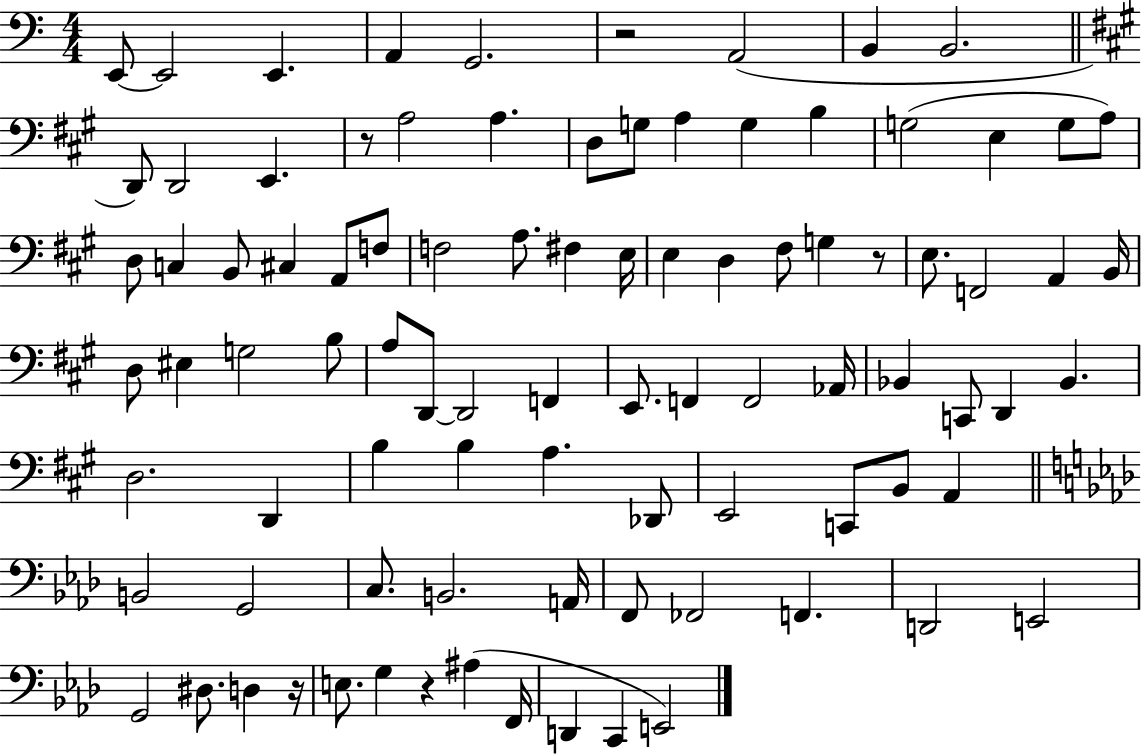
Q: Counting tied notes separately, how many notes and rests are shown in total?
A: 91